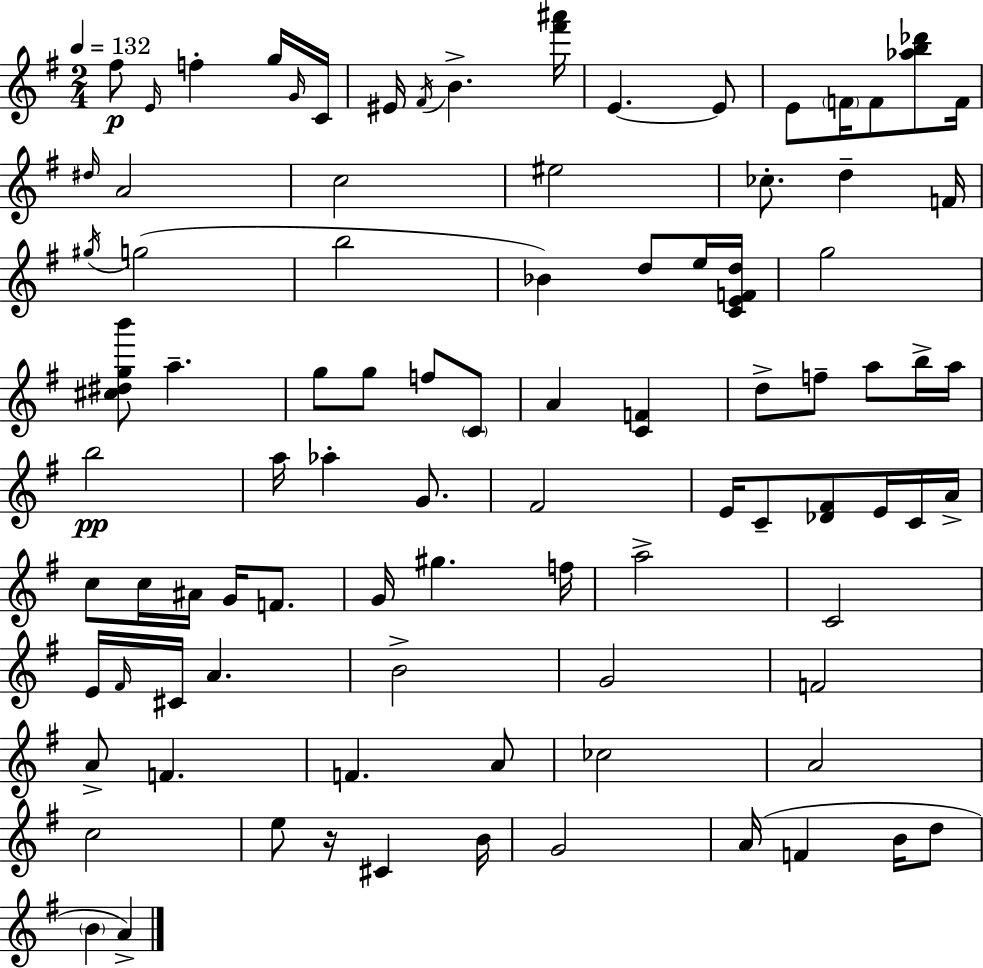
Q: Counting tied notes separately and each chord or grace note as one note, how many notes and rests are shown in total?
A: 91